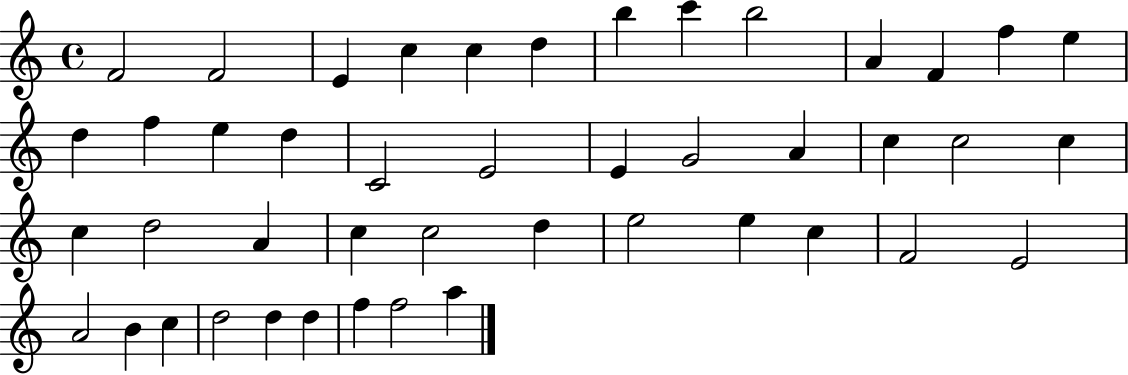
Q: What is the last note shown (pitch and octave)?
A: A5